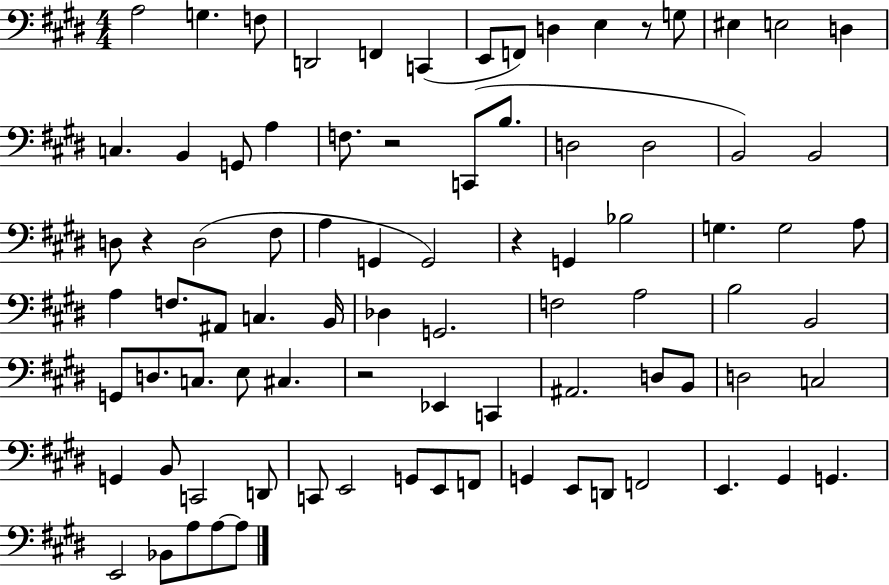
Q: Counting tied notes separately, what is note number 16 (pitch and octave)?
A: B2